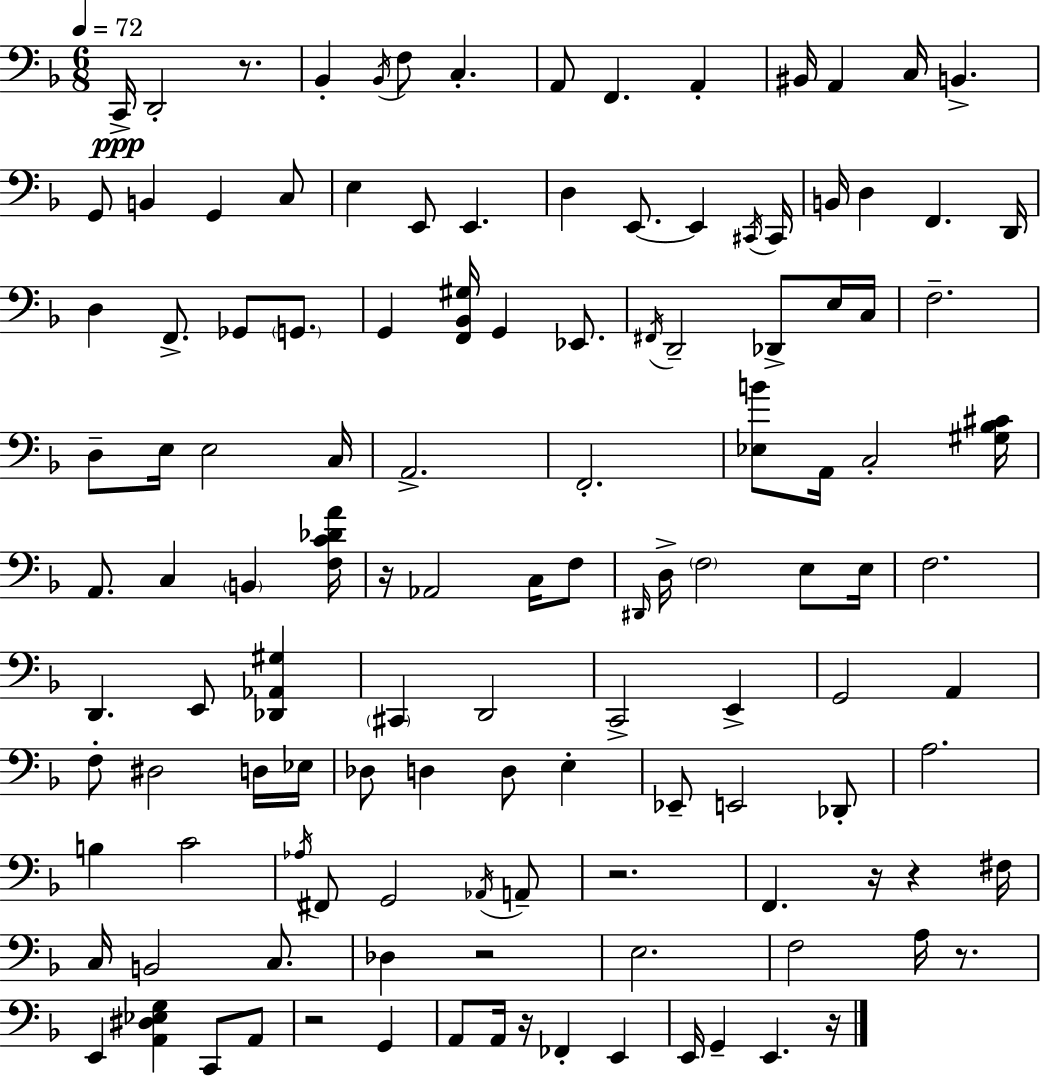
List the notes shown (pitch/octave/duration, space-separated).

C2/s D2/h R/e. Bb2/q {Bb2/s} F3/e C3/q. A2/e F2/q. A2/q B#2/s A2/q C3/s B2/q. G2/e B2/q G2/q C3/e E3/q E2/e E2/q. D3/q E2/e. E2/q {C#2/s} C#2/s B2/s D3/q F2/q. D2/s D3/q F2/e. Gb2/e G2/e. G2/q [F2,Bb2,G#3]/s G2/q Eb2/e. {F#2/s} D2/h Db2/e E3/s C3/s F3/h. D3/e E3/s E3/h C3/s A2/h. F2/h. [Eb3,B4]/e A2/s C3/h [G#3,Bb3,C#4]/s A2/e. C3/q B2/q [F3,C4,Db4,A4]/s R/s Ab2/h C3/s F3/e {D#2/s} D3/s F3/h E3/e E3/s F3/h. D2/q. E2/e [Db2,Ab2,G#3]/q C#2/q D2/h C2/h E2/q G2/h A2/q F3/e D#3/h D3/s Eb3/s Db3/e D3/q D3/e E3/q Eb2/e E2/h Db2/e A3/h. B3/q C4/h {Ab3/s} F#2/e G2/h {Ab2/s} A2/e R/h. F2/q. R/s R/q F#3/s C3/s B2/h C3/e. Db3/q R/h E3/h. F3/h A3/s R/e. E2/q [A2,D#3,Eb3,G3]/q C2/e A2/e R/h G2/q A2/e A2/s R/s Fb2/q E2/q E2/s G2/q E2/q. R/s